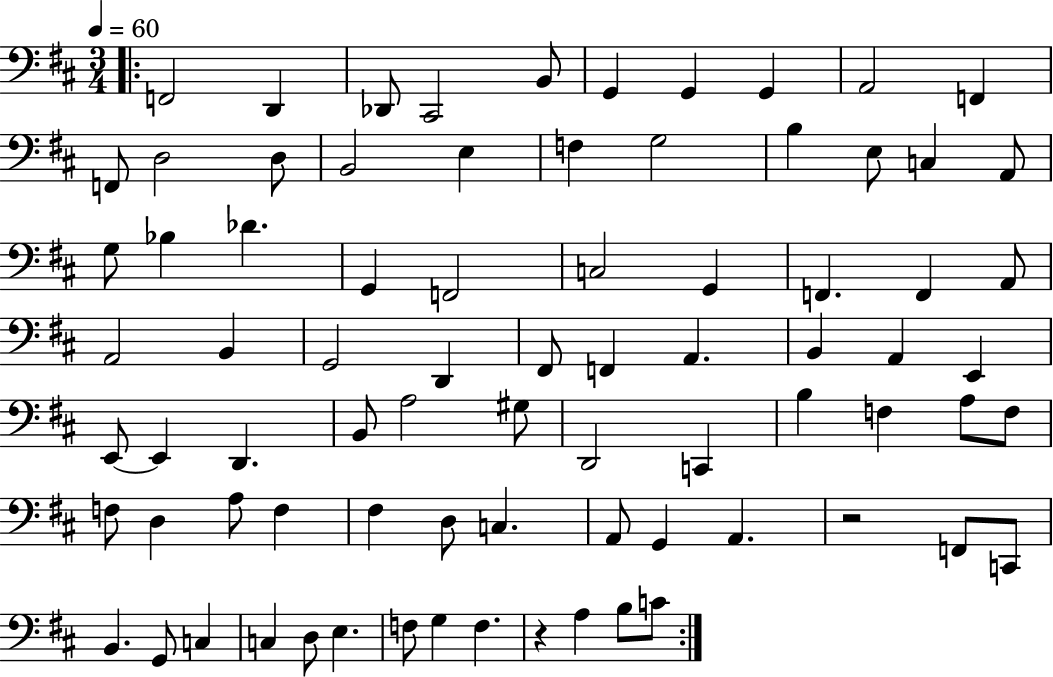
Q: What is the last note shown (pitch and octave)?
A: C4